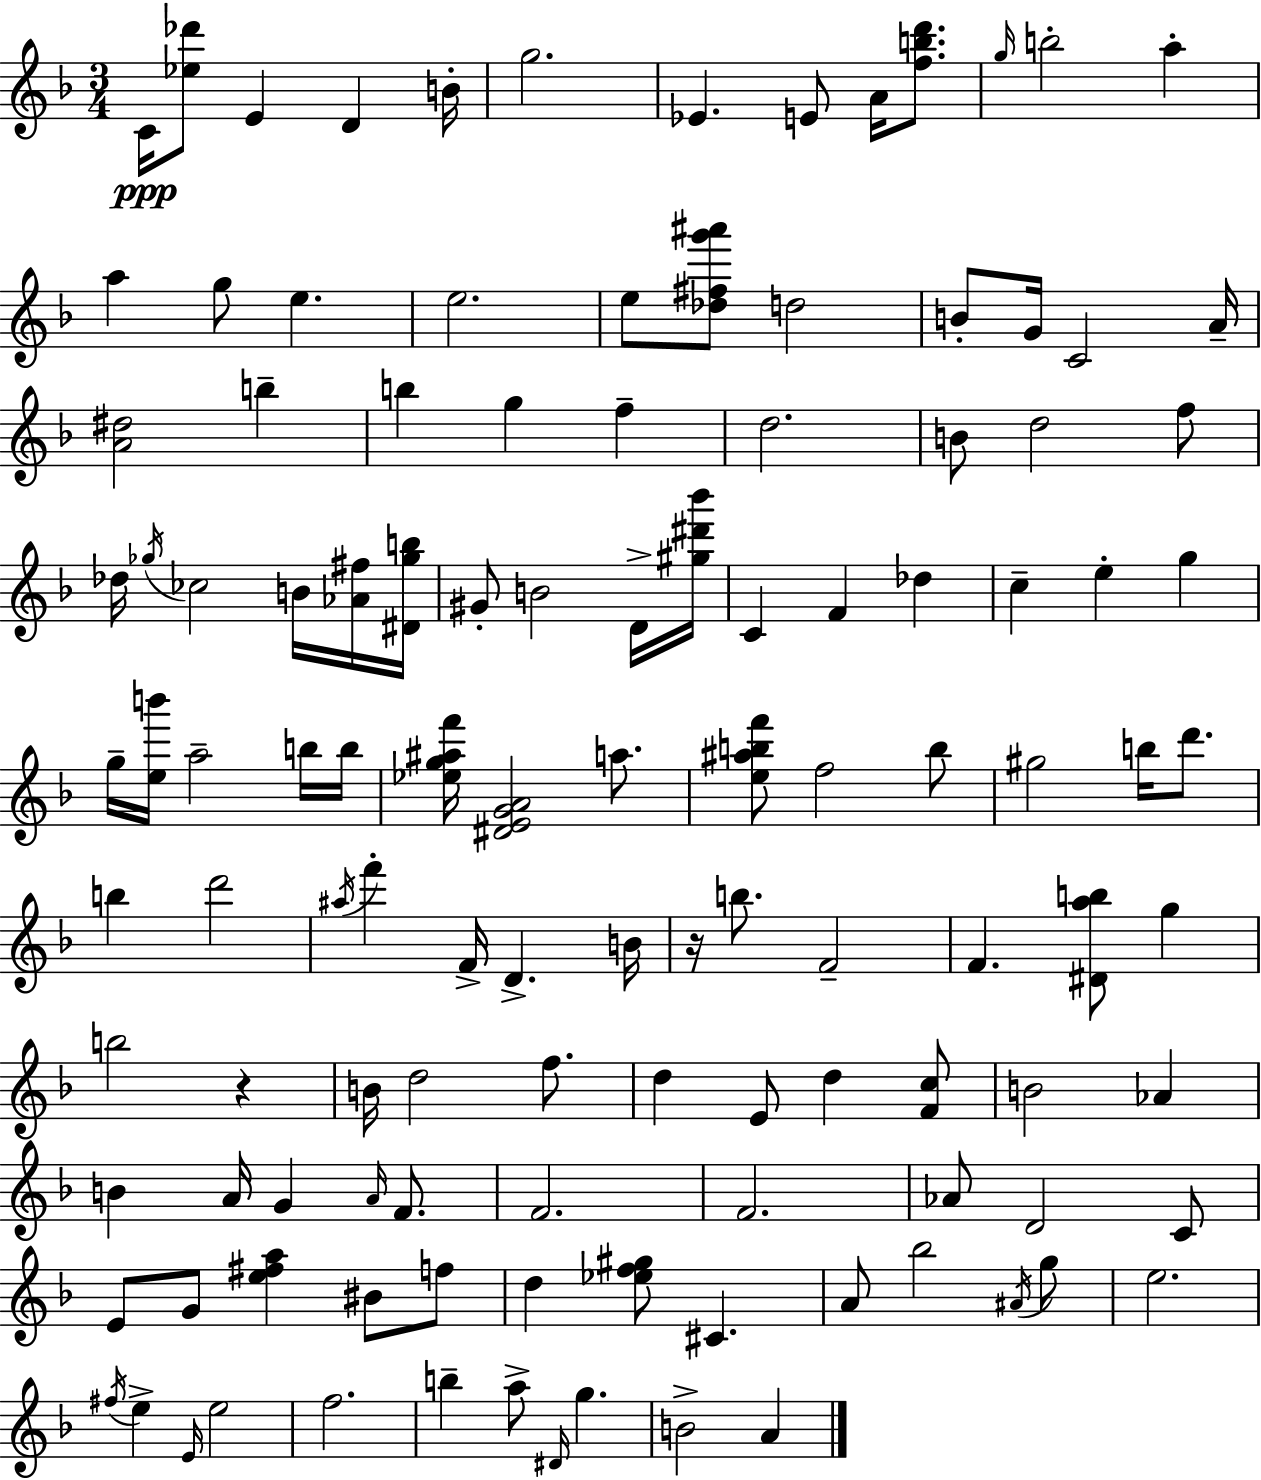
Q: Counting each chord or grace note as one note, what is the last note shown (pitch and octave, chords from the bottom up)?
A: A4